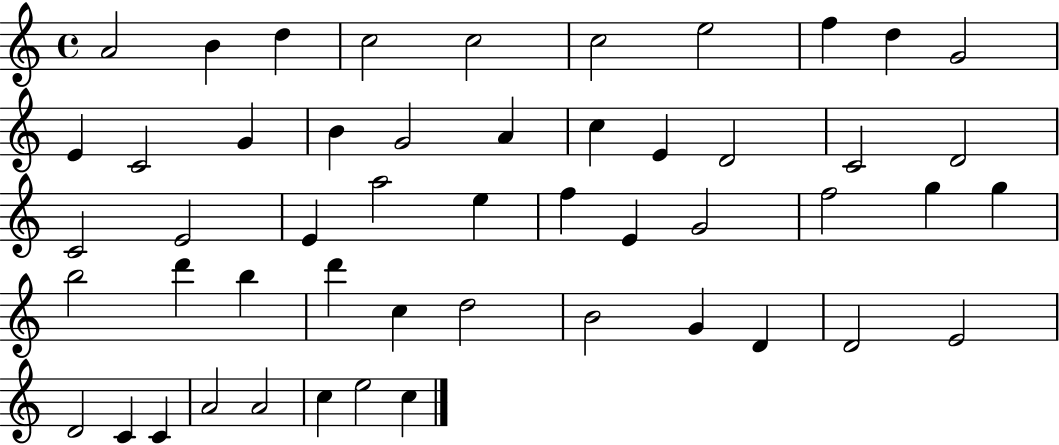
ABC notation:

X:1
T:
M:C
L:1/8
K:C
A4 B2 d2 | c4 c4 | c4 e4 | f2 d2 G4 |
E2 C4 G2 | B2 G4 A2 | c2 E2 D4 | C4 D4 |
C4 E4 | E2 a4 e2 | f2 E2 G4 | f4 g2 g2 |
b4 d'2 b2 | d'2 c2 d4 | B4 G2 D2 | D4 E4 |
D4 C2 C2 | A4 A4 | c2 e4 c2 |]